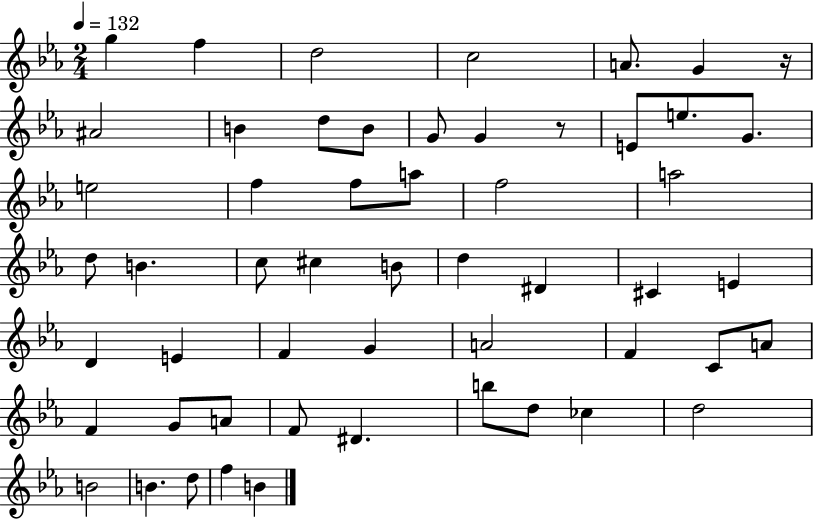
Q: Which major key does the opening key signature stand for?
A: Eb major